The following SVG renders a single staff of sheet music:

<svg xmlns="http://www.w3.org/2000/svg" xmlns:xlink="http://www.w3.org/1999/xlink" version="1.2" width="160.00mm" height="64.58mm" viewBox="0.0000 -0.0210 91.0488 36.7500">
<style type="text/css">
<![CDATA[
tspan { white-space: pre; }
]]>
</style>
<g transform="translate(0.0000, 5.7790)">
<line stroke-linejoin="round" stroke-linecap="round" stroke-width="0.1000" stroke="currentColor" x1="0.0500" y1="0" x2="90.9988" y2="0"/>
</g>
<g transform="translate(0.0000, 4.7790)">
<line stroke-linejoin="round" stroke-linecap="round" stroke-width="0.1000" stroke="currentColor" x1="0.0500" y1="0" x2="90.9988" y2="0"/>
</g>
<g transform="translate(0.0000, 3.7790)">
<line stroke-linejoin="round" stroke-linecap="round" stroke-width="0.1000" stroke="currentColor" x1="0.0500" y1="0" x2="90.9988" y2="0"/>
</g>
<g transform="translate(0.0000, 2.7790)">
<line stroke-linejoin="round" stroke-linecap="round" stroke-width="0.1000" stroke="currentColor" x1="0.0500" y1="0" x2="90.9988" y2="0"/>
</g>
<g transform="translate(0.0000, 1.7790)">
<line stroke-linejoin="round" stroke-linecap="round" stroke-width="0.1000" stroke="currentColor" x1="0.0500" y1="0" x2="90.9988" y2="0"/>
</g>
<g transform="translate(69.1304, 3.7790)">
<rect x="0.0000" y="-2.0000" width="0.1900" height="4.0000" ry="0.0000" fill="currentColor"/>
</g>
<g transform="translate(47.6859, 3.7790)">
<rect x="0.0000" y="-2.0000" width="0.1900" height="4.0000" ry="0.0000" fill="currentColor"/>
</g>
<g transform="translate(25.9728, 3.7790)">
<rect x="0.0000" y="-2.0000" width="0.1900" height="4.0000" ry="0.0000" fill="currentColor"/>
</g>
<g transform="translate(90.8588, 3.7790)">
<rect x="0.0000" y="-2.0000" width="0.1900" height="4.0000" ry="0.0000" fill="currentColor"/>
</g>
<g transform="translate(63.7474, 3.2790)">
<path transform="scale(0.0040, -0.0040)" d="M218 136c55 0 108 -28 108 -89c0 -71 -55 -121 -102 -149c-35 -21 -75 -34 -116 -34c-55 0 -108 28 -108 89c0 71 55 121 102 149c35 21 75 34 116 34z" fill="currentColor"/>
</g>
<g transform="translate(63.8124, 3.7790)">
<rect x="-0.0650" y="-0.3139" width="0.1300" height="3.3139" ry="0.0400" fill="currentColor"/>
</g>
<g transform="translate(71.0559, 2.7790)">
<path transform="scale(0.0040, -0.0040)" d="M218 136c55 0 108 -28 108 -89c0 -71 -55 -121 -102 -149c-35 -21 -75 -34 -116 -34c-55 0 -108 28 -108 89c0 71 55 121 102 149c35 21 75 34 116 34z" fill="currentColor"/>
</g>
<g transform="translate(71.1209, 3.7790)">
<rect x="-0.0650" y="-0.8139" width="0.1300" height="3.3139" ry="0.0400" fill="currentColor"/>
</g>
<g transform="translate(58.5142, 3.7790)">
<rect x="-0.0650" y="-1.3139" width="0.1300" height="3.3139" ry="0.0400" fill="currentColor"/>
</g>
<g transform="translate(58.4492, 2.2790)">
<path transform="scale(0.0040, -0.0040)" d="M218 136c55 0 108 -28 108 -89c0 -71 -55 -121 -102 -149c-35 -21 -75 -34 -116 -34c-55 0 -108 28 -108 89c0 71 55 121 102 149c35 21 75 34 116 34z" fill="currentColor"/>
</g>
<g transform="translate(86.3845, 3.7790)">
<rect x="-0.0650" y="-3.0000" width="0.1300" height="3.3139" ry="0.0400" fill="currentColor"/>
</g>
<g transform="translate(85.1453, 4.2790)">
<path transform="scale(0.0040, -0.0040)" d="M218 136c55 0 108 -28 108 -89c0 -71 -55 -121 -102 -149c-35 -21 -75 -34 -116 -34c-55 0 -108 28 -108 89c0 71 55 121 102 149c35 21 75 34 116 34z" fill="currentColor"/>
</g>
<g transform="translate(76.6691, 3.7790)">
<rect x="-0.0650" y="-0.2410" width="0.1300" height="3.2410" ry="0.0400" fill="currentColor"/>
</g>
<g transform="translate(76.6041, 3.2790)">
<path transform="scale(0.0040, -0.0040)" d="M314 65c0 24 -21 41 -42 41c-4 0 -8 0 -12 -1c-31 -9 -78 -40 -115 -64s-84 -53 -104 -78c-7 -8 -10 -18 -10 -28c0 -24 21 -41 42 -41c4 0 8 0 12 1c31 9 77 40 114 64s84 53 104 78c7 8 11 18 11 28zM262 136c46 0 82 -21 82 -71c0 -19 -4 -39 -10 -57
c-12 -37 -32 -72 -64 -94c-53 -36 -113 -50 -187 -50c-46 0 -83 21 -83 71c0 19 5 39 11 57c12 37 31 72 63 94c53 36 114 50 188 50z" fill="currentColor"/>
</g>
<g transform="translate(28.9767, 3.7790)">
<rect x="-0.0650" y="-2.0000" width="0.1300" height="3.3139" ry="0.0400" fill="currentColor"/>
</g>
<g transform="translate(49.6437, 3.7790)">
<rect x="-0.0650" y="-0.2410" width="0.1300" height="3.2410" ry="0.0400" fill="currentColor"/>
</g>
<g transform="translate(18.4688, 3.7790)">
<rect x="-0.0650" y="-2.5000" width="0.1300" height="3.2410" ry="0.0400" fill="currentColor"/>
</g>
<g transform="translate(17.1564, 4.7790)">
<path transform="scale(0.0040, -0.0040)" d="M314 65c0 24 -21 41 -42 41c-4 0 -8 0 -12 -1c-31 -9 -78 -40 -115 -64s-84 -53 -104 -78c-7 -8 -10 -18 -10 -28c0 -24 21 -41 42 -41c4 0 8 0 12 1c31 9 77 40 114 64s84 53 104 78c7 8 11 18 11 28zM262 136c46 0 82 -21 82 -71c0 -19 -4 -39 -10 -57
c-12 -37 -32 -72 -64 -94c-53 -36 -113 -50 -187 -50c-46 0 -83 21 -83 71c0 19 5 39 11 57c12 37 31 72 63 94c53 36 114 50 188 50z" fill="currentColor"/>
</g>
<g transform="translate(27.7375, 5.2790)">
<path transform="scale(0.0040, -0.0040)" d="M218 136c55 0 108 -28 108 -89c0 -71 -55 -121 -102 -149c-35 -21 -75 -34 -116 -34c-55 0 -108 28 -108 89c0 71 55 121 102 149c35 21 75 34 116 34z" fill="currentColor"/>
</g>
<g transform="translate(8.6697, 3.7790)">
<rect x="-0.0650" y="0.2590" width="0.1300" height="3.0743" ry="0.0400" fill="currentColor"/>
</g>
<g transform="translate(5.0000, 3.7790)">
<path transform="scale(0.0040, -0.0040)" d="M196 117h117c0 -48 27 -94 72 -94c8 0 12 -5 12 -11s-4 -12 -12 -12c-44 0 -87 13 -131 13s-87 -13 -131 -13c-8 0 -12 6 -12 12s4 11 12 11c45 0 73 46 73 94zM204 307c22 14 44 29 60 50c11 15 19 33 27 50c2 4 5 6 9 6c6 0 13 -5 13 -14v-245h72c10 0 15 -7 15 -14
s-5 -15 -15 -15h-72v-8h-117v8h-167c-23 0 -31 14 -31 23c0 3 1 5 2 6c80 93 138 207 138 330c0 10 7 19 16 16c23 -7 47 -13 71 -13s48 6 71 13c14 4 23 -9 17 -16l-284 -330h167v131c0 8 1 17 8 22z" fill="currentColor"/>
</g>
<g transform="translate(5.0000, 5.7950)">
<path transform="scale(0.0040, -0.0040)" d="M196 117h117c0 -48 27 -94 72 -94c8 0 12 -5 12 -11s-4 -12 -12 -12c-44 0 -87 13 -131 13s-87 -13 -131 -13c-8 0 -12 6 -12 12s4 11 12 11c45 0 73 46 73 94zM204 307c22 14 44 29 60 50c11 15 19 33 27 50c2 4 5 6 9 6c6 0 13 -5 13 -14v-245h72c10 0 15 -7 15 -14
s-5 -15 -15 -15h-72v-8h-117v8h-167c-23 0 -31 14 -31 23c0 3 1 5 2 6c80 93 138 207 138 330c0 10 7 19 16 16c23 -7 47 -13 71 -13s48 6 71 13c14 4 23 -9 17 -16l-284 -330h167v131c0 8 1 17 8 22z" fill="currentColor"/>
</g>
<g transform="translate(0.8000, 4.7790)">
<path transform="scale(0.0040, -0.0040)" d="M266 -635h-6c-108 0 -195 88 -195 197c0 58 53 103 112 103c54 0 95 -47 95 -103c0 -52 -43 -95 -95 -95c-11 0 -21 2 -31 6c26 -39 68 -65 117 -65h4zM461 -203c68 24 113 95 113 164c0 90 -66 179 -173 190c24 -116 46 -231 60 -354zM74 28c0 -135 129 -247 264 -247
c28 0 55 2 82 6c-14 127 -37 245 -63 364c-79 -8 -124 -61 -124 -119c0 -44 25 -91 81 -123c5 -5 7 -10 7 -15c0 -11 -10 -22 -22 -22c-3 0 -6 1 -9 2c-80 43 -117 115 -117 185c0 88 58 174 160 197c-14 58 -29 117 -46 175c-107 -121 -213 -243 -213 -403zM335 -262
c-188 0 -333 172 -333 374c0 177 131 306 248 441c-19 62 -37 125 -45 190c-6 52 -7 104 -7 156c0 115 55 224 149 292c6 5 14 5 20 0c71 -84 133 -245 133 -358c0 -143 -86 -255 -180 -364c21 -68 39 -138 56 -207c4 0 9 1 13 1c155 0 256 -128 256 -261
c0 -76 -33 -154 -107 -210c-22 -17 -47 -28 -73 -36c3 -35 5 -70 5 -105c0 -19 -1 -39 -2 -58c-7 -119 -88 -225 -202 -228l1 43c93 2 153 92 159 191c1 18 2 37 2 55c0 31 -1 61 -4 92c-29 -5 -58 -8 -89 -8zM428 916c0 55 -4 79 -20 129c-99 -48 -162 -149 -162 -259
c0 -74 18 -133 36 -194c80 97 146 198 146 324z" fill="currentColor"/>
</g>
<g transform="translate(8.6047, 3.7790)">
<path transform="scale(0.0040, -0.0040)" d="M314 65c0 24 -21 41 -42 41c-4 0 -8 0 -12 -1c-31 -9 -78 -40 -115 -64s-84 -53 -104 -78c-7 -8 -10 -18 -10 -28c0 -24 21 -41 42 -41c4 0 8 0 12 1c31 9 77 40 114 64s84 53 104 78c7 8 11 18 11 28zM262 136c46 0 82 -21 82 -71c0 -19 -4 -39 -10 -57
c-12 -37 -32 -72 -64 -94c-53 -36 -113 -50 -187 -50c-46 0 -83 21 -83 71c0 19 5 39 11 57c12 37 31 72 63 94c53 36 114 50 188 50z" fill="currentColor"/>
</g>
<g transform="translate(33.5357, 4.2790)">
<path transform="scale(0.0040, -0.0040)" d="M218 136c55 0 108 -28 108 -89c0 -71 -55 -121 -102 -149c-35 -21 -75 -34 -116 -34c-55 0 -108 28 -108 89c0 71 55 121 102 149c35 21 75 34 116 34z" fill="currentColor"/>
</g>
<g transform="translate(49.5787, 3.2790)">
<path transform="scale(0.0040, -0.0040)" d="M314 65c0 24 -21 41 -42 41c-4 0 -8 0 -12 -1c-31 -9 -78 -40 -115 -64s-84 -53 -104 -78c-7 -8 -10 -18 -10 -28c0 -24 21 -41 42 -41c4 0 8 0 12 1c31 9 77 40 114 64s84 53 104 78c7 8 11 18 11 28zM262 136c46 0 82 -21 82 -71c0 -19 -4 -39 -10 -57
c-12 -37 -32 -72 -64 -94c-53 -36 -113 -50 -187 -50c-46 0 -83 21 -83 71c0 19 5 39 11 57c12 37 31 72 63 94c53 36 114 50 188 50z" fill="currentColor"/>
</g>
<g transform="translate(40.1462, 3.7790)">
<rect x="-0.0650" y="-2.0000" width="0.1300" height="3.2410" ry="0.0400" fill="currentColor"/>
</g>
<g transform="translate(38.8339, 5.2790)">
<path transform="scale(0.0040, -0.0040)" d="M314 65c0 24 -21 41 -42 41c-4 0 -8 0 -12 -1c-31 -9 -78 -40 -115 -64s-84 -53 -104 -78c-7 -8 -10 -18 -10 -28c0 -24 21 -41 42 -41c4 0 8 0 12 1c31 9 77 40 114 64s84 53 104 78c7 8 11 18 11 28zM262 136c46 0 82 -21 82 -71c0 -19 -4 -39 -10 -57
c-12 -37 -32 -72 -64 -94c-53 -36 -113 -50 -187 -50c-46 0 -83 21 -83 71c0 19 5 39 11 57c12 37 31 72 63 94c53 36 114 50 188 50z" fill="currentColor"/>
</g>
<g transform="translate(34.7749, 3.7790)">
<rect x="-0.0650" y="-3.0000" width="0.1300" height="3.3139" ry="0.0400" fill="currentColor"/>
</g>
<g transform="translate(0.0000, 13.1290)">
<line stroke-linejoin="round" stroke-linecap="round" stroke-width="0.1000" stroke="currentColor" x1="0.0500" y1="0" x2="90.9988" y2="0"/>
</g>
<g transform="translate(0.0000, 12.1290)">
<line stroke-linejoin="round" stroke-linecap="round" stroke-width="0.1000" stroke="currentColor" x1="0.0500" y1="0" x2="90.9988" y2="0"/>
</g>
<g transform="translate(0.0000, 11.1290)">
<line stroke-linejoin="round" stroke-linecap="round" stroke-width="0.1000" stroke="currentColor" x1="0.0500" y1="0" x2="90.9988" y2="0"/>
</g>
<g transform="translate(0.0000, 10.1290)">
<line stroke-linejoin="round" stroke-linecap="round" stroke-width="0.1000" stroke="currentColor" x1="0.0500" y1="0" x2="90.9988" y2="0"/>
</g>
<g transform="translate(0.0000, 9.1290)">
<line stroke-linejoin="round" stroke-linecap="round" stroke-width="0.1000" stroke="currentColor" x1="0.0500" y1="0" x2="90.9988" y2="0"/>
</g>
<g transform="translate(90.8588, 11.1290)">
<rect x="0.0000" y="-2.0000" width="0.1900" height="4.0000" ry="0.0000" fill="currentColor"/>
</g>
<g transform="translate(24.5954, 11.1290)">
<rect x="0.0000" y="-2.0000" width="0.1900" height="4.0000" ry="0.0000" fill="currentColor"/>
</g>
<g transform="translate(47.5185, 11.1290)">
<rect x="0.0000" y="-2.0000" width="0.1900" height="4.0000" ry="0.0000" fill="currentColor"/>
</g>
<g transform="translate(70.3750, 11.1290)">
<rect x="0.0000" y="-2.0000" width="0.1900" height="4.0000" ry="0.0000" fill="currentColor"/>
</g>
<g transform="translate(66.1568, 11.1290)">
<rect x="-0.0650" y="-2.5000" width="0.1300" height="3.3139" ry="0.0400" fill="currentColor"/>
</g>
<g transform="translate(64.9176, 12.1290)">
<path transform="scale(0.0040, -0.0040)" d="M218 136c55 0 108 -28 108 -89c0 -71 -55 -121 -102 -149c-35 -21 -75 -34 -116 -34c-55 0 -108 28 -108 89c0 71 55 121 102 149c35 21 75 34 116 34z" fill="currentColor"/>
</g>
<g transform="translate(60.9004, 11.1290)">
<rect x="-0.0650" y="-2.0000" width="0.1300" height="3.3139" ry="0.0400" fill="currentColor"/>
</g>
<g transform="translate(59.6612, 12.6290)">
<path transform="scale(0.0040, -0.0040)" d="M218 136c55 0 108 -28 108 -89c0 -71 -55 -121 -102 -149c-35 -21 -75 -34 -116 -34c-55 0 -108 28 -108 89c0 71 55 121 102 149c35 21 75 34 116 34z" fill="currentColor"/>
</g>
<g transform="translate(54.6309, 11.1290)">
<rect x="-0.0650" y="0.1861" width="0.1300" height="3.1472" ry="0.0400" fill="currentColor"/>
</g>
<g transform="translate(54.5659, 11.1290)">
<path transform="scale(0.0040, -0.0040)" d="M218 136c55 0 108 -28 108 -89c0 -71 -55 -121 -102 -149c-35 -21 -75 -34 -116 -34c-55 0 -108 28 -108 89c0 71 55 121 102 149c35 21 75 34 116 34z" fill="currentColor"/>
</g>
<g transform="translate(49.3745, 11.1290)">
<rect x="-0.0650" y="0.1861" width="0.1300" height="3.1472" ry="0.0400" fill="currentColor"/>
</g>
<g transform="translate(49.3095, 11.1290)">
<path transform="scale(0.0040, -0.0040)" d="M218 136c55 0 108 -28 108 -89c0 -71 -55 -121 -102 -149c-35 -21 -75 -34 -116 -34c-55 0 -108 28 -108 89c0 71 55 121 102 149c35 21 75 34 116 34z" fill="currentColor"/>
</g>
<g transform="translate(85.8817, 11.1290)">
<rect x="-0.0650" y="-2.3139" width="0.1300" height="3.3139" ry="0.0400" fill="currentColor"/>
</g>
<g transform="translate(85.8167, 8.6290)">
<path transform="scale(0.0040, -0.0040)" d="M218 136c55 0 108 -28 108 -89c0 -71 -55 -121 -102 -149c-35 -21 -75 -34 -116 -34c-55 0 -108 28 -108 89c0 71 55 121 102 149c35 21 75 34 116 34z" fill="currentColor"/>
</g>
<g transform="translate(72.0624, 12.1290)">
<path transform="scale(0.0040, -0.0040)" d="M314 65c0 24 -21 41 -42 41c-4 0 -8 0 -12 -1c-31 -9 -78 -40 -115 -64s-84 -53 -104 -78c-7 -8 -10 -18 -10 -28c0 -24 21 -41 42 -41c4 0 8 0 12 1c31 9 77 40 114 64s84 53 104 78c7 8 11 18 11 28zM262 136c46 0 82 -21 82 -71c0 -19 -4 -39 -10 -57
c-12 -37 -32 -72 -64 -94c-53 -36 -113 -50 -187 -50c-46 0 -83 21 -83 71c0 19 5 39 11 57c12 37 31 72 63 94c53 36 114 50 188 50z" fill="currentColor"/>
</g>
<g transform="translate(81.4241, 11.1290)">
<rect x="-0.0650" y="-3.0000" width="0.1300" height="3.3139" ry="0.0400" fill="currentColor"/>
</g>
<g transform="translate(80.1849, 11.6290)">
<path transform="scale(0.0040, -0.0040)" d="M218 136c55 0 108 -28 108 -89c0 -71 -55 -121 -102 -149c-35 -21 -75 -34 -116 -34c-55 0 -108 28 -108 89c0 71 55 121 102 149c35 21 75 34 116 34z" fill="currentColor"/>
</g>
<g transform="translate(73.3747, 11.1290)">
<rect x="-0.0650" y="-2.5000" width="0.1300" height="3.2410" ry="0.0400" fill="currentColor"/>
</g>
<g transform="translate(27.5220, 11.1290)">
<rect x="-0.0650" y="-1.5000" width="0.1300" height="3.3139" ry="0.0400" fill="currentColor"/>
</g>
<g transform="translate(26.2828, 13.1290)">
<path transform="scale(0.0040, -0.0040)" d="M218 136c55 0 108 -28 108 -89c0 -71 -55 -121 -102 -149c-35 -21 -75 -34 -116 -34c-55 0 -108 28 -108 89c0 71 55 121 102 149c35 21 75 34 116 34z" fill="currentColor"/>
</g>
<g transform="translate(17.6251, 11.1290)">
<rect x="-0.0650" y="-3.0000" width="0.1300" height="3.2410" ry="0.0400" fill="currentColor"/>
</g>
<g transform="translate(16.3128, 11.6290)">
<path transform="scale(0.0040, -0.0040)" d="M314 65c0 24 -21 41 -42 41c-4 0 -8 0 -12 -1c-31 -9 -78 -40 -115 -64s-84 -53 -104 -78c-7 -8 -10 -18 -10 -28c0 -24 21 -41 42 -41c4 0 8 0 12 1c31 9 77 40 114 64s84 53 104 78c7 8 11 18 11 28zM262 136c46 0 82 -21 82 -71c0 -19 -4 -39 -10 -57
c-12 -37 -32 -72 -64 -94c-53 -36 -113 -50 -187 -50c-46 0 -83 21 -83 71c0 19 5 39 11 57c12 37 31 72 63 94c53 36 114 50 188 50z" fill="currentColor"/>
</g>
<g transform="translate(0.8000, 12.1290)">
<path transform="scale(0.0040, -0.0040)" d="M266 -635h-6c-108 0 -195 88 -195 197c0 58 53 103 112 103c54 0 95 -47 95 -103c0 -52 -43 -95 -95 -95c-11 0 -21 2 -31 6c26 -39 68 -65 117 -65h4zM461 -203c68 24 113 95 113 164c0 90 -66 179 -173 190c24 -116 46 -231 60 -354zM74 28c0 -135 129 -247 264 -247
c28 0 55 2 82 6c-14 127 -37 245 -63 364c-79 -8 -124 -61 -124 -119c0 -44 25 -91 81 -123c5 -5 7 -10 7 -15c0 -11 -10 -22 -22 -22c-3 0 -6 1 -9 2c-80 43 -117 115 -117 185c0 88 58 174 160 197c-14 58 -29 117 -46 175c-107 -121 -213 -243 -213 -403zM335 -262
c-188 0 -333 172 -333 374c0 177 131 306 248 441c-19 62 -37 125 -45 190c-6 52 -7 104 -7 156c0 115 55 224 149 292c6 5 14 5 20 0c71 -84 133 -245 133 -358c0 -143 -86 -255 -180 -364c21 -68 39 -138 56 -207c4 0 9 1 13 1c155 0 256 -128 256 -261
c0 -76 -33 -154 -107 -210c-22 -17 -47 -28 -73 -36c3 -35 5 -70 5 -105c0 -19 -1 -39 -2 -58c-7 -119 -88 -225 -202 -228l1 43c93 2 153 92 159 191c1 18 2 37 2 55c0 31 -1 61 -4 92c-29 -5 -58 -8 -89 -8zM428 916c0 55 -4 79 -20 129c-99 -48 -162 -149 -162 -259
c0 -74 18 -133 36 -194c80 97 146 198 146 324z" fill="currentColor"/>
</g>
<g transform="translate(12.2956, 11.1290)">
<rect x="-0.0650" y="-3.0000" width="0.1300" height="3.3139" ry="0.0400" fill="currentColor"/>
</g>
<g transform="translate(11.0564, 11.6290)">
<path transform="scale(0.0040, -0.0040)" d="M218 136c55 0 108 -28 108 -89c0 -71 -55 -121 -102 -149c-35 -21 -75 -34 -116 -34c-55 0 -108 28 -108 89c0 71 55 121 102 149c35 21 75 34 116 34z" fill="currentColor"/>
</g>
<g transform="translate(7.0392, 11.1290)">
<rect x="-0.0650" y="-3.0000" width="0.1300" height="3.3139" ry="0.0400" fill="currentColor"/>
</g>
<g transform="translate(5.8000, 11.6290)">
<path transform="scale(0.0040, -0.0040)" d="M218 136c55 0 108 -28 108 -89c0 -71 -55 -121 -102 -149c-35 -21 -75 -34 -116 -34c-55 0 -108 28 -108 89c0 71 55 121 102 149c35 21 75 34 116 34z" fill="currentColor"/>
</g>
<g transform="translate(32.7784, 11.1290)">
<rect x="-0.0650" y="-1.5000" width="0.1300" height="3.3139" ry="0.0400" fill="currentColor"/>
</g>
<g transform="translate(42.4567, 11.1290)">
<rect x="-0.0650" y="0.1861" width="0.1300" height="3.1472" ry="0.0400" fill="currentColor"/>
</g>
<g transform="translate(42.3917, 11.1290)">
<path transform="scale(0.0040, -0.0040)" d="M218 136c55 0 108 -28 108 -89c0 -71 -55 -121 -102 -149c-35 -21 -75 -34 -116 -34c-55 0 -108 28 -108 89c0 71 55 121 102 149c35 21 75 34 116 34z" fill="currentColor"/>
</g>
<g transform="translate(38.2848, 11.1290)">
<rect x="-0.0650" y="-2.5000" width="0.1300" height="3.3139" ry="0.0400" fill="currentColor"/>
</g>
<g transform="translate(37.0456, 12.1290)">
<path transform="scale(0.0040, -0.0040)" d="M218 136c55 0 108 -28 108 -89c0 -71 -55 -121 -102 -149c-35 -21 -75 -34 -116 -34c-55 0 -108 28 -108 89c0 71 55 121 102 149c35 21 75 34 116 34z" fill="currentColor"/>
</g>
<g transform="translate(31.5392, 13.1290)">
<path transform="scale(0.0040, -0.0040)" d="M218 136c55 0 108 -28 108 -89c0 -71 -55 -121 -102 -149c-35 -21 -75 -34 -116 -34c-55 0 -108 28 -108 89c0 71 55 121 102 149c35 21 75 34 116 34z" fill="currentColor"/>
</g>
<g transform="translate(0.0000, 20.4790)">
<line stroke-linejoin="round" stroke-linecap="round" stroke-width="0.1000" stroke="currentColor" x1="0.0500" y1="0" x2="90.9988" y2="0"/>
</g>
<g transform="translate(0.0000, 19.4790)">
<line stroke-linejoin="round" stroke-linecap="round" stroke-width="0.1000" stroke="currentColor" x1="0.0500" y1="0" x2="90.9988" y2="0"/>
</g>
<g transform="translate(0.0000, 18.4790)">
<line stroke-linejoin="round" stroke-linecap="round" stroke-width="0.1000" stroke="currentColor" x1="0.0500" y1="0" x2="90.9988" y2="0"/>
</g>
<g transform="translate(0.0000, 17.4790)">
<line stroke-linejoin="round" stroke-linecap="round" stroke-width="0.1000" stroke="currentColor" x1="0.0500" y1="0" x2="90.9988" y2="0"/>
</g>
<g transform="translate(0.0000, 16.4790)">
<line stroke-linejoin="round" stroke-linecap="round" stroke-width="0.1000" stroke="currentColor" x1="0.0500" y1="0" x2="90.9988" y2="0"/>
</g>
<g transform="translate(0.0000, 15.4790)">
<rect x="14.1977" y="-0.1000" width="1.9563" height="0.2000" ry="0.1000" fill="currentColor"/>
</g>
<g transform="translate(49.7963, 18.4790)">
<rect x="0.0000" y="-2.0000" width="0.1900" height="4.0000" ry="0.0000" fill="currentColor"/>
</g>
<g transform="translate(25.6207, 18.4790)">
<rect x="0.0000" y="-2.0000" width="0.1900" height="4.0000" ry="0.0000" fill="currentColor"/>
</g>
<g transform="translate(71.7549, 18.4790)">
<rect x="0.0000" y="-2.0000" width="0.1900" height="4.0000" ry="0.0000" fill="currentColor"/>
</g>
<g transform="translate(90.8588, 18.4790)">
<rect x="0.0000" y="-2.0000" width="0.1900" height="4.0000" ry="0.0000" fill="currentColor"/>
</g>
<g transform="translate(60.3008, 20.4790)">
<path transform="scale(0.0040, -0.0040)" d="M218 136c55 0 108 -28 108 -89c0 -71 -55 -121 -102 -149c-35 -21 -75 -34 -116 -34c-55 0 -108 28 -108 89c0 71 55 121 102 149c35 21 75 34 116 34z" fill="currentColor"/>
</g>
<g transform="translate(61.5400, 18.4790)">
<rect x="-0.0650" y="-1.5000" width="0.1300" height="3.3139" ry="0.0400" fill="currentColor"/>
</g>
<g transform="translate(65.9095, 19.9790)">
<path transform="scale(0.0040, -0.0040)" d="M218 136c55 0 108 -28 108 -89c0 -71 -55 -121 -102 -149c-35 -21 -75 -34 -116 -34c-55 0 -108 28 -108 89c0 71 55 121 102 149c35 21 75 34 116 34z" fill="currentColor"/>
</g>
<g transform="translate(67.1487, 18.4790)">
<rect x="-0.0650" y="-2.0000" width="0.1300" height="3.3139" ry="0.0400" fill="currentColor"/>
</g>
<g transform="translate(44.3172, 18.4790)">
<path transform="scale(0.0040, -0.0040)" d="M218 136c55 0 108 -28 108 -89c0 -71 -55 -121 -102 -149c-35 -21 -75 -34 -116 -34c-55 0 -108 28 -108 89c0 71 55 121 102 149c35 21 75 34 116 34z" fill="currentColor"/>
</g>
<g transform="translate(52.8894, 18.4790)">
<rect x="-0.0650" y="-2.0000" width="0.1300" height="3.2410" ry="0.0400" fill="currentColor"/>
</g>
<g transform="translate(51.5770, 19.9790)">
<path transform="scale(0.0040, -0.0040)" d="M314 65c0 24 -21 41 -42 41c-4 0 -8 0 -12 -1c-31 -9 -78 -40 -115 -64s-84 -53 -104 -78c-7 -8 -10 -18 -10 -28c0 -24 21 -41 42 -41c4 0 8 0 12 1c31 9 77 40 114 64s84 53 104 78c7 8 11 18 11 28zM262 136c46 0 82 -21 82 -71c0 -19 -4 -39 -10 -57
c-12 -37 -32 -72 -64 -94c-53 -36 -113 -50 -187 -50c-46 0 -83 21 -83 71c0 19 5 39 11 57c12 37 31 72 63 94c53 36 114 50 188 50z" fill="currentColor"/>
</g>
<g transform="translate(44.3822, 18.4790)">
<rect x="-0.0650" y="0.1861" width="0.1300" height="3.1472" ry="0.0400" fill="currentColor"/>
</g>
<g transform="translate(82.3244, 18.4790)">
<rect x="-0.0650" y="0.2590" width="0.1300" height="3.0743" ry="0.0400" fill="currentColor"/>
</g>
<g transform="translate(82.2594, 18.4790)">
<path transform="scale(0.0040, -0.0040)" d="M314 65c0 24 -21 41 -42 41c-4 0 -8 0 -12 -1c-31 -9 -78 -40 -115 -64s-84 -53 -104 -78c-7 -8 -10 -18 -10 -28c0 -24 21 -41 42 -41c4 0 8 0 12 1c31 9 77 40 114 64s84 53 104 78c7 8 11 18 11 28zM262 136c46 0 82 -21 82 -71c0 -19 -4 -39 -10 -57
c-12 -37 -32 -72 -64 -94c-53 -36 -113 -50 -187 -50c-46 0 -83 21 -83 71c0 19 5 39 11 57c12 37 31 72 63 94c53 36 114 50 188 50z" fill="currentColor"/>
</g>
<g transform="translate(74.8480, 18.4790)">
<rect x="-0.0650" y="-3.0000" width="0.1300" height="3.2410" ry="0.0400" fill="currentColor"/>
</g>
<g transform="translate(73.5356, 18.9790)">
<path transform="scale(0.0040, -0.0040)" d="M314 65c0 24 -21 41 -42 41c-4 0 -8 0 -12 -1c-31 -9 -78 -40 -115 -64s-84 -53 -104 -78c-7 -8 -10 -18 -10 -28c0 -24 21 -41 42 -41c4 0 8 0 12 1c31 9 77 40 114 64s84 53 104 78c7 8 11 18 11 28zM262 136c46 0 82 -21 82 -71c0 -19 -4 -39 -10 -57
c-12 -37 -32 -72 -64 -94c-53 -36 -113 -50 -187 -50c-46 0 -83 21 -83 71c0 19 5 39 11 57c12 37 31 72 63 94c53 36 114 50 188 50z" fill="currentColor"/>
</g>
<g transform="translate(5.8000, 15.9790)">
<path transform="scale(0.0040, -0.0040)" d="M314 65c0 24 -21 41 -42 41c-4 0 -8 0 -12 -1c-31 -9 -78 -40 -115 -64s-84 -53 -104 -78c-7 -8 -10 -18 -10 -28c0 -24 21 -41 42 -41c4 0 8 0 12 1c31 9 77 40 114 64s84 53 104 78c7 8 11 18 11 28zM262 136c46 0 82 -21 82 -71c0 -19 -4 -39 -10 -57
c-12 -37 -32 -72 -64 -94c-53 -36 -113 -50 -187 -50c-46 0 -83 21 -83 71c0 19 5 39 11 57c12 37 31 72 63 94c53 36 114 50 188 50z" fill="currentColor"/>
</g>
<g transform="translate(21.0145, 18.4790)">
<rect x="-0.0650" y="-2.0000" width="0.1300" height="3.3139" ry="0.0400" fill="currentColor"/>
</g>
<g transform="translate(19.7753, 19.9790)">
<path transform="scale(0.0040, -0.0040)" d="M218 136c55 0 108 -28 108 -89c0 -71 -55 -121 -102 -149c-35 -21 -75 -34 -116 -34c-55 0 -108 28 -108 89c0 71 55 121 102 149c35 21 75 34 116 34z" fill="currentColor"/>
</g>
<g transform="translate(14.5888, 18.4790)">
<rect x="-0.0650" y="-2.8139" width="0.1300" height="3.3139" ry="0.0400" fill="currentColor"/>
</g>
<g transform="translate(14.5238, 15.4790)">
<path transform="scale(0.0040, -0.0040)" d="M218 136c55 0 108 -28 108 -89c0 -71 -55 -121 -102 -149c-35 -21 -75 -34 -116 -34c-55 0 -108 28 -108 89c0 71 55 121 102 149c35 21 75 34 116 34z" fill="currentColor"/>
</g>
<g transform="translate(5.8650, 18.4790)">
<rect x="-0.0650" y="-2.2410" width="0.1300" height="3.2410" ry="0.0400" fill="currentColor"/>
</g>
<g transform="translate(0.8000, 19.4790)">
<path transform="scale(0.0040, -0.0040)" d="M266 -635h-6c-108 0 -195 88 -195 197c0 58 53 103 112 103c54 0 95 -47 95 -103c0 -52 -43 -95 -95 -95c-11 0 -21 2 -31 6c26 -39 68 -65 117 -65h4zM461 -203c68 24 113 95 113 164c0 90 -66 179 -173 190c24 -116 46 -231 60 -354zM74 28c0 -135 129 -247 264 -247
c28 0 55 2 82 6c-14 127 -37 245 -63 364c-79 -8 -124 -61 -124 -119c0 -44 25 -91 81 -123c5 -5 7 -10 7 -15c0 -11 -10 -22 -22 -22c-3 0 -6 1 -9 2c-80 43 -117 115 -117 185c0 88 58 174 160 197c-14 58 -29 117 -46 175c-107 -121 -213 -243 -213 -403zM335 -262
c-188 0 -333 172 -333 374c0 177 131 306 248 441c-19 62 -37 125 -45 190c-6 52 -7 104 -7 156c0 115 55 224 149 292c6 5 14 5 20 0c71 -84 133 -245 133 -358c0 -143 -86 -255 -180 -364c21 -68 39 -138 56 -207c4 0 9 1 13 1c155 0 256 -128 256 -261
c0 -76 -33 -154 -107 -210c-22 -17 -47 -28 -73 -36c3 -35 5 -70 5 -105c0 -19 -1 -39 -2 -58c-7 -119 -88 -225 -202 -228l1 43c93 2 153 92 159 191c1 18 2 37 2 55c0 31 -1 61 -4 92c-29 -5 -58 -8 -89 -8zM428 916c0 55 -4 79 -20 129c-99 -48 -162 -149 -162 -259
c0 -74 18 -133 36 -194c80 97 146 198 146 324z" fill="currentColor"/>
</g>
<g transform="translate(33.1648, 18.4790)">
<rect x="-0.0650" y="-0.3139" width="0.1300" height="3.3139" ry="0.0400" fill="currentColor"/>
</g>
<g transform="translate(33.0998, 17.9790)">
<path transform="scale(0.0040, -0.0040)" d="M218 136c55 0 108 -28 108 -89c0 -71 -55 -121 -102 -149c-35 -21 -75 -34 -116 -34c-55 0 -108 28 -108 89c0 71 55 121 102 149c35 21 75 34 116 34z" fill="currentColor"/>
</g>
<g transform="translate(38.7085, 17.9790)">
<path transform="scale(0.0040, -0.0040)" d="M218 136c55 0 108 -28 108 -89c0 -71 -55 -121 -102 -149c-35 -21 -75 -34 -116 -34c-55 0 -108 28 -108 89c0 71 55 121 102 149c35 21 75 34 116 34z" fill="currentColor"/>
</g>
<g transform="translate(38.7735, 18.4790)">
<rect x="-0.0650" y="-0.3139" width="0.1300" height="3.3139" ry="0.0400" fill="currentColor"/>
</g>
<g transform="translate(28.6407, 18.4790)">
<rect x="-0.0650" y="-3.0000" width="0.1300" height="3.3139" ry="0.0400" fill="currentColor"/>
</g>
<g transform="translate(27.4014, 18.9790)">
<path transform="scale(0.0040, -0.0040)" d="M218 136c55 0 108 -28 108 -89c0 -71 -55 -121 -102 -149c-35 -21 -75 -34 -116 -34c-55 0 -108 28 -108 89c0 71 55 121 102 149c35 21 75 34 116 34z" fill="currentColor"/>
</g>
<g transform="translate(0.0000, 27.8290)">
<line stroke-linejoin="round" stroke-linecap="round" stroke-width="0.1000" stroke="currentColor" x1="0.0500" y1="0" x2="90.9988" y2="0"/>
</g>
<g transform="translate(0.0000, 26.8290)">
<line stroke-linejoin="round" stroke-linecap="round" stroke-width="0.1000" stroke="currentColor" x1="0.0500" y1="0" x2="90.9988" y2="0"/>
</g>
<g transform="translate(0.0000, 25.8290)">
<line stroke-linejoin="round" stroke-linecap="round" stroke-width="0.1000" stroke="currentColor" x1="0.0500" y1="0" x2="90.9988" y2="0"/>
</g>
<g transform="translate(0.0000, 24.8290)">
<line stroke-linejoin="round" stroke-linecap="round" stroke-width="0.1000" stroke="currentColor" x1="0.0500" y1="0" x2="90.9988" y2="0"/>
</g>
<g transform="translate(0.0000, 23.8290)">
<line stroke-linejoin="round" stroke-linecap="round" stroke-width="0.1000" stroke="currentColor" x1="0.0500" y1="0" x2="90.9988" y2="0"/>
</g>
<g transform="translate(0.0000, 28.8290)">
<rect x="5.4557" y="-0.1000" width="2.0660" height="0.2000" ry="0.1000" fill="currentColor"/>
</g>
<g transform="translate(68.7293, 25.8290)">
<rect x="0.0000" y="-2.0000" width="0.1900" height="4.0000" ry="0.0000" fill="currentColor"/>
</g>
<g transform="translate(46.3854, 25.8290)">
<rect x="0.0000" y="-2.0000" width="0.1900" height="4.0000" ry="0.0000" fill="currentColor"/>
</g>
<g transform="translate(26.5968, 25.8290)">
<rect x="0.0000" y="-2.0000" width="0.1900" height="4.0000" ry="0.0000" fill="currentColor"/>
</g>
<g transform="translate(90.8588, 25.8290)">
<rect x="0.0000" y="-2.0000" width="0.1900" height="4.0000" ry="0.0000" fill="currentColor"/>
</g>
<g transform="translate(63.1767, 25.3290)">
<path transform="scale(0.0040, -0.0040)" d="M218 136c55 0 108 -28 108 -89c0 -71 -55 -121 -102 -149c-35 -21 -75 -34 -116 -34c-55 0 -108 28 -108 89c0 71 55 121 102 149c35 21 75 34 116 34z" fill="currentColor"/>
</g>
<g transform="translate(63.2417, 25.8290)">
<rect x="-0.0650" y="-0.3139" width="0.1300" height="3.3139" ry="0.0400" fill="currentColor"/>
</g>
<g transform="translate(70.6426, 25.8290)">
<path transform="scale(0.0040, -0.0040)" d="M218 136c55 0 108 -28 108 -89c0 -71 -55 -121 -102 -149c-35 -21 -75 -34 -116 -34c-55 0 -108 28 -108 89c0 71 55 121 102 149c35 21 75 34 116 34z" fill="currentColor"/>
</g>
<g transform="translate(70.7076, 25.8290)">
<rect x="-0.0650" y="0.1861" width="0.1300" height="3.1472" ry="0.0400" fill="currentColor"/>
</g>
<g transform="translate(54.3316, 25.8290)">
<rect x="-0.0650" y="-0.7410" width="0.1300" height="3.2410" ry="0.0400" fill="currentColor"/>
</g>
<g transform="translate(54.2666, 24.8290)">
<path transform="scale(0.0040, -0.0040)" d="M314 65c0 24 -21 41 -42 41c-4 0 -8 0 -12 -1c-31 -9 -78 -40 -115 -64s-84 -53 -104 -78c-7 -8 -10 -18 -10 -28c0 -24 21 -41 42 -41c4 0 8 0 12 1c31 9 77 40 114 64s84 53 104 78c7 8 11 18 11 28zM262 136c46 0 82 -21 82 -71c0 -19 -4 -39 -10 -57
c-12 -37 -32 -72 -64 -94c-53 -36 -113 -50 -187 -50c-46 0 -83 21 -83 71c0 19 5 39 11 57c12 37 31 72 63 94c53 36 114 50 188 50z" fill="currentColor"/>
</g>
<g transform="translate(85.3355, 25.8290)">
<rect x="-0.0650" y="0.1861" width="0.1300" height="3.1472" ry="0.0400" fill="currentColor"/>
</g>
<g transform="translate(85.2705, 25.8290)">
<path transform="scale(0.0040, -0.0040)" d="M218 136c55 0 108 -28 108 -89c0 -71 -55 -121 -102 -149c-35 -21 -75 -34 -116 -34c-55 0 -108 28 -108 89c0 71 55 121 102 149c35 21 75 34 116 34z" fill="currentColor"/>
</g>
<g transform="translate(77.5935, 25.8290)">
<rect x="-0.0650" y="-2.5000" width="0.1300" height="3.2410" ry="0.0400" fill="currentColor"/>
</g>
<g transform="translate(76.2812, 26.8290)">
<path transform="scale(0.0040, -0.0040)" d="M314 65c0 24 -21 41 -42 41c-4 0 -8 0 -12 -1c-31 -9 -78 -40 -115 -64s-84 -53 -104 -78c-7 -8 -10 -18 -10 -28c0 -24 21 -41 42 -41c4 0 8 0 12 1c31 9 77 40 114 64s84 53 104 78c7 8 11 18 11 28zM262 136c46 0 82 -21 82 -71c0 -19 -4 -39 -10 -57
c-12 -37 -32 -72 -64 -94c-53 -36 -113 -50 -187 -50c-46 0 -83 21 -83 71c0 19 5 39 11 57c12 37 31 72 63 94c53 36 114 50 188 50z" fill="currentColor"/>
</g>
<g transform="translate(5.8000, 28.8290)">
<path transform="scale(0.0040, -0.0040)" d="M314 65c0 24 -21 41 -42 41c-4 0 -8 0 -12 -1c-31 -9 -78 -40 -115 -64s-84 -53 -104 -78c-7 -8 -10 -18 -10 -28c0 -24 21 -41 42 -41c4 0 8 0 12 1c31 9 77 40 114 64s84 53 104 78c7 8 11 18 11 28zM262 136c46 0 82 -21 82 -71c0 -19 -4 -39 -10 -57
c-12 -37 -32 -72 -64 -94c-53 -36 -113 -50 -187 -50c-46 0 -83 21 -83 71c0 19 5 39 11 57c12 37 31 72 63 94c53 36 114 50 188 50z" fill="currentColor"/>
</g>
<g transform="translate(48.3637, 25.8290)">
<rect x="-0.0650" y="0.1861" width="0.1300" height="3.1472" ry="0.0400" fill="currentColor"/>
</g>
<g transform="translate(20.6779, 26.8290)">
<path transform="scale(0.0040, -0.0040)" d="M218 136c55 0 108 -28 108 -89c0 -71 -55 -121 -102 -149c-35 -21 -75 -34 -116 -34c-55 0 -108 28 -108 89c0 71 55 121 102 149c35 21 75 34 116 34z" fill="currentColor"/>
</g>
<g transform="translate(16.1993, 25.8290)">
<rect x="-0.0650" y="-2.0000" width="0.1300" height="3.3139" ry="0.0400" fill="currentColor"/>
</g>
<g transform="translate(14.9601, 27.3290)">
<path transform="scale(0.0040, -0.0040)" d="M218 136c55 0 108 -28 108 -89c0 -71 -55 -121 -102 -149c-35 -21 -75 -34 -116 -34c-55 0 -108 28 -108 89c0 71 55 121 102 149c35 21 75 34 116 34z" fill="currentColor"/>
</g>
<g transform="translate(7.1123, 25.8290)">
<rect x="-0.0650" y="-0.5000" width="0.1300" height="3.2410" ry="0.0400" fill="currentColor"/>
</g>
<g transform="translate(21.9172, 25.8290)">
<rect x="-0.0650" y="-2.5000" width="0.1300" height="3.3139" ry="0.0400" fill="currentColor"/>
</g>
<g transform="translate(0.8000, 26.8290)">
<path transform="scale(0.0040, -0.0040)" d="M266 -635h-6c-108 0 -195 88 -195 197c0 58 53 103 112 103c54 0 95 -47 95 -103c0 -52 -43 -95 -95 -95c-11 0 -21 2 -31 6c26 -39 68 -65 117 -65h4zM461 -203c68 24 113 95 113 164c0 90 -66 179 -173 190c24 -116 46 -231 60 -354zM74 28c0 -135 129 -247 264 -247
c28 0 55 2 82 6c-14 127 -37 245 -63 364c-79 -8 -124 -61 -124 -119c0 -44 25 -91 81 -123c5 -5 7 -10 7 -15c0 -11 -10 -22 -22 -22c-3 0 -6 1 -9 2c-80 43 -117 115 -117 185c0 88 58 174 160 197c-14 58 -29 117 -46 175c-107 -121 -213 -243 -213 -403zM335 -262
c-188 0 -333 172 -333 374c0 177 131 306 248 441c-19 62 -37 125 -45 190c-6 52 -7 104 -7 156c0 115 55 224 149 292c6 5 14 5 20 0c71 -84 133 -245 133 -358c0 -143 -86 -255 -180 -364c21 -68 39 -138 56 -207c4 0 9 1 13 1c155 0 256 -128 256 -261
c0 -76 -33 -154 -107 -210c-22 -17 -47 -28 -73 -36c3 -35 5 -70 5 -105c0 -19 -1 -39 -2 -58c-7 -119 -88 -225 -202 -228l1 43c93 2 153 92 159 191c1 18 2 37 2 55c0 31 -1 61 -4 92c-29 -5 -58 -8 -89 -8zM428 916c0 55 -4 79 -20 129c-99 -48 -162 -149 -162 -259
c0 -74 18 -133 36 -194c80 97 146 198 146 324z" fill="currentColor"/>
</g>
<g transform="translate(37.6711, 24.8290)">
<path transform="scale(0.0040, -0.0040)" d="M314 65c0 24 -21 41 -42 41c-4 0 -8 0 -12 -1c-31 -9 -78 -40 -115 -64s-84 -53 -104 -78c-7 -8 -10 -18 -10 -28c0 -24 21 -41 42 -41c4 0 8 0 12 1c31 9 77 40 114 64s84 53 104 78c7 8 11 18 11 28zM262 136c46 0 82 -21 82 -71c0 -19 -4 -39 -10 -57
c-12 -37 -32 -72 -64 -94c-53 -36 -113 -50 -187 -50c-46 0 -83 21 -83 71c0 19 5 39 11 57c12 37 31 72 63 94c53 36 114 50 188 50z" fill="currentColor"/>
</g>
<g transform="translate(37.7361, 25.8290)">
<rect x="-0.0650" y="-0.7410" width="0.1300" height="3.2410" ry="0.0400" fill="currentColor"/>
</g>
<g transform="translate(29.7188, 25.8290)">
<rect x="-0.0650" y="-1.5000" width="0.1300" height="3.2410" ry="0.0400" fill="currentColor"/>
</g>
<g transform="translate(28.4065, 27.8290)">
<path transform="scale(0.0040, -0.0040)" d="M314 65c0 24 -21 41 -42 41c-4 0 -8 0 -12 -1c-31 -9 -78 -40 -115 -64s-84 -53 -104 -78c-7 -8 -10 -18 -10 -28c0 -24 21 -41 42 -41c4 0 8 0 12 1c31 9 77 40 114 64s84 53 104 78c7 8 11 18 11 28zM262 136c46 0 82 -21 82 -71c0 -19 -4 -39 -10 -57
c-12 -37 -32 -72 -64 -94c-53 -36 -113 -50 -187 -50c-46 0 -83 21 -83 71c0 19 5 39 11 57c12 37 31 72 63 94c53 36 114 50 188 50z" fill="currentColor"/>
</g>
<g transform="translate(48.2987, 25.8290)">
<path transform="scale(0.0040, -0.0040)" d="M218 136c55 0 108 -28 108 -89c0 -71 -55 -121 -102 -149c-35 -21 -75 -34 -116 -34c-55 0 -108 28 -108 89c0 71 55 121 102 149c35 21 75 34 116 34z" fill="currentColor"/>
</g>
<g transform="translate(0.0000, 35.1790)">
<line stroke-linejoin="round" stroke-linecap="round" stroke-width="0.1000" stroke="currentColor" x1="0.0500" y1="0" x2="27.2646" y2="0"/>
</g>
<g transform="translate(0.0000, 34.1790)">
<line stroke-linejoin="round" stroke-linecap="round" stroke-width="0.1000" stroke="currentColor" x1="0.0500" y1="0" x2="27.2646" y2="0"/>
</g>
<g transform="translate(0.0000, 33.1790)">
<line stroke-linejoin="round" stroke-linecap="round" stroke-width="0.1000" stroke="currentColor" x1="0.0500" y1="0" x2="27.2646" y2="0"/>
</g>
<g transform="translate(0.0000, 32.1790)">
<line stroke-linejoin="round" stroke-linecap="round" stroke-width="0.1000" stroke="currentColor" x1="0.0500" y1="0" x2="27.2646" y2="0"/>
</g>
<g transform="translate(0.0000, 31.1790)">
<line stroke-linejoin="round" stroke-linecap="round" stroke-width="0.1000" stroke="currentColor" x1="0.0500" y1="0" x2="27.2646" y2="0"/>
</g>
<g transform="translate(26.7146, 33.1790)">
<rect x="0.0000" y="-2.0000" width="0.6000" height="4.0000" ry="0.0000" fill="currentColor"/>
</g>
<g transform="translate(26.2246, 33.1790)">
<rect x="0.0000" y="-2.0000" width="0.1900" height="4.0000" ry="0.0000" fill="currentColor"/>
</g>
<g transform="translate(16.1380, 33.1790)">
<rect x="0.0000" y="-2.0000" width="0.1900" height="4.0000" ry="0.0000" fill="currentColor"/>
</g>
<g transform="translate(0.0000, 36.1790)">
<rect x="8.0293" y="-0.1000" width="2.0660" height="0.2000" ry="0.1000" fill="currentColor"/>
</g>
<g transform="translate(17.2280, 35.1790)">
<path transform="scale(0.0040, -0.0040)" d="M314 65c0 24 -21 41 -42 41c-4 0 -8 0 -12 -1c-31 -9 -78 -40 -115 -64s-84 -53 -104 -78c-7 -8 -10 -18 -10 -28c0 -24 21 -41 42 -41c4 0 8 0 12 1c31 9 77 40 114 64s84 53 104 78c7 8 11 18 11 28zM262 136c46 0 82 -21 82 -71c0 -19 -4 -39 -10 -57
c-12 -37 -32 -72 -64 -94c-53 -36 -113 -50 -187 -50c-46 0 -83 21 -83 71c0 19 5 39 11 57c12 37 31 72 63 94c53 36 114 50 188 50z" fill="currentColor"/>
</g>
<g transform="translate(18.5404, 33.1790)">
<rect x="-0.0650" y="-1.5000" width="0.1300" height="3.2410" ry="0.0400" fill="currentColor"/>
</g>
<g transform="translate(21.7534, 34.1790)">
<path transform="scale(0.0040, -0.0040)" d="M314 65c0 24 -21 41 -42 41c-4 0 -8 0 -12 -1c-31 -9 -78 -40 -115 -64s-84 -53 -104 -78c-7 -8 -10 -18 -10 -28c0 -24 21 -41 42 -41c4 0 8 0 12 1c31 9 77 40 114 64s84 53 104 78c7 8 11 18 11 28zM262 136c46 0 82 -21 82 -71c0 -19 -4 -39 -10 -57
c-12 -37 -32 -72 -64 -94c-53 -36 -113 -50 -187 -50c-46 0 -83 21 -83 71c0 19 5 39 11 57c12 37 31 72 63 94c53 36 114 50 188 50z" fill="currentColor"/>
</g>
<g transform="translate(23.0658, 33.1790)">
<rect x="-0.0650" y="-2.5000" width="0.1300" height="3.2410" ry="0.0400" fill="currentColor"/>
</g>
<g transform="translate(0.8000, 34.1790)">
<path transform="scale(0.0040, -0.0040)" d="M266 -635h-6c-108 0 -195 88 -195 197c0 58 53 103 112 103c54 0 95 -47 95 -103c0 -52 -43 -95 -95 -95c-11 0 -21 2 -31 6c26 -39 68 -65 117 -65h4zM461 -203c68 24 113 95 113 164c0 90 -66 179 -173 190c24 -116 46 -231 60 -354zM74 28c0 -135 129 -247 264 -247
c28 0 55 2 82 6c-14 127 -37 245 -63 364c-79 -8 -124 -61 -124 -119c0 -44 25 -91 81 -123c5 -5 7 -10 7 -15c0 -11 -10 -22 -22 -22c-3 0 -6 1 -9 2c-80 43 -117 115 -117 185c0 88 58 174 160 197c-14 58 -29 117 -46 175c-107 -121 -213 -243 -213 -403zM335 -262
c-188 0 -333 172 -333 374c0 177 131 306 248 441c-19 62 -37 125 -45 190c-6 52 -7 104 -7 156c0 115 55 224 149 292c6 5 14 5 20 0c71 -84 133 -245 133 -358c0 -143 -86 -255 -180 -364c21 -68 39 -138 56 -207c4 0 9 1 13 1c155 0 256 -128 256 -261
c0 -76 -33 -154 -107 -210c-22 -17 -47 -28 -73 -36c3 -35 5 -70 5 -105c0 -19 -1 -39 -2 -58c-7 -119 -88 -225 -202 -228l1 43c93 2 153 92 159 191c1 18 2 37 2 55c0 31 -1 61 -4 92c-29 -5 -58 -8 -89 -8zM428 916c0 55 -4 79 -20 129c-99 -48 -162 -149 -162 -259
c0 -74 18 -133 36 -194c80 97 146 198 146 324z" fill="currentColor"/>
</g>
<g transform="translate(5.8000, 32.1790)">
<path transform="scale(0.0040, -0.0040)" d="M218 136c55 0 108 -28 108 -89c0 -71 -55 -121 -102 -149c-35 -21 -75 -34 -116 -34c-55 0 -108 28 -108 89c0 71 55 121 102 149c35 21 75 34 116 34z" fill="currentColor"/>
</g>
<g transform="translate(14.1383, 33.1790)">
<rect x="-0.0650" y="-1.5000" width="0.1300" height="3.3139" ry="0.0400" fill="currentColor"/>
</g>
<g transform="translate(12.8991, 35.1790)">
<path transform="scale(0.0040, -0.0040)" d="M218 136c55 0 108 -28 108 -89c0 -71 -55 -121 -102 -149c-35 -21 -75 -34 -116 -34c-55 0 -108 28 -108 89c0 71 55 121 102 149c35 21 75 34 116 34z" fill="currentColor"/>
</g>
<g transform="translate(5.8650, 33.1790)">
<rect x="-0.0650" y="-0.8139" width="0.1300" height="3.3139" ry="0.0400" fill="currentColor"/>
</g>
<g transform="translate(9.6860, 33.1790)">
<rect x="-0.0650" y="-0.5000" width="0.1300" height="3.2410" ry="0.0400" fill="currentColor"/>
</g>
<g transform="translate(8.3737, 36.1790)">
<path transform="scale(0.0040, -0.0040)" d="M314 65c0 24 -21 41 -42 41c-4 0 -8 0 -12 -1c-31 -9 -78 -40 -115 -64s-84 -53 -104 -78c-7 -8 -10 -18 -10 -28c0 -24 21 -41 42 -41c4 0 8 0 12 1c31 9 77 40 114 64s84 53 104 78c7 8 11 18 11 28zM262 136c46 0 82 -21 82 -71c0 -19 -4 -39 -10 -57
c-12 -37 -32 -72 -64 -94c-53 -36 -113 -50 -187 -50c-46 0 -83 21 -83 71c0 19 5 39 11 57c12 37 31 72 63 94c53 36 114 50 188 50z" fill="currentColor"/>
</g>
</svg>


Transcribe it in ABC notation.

X:1
T:
M:4/4
L:1/8
K:C
B4 G4 | F2 A2 F4 | c4 e2 c2 | d2 c4 A2 |
A2 A2 A4 | E2 E2 G2 B2 | B2 B2 F2 G2 | G4 A2 g2 |
g4 a2 F2 | A2 c2 c2 B2 | F4 E2 F2 | A4 B4 |
C4 F2 G2 | E4 d4 | B2 d4 c2 | B2 G4 B2 |
d2 C4 E2 | E4 G4 |]